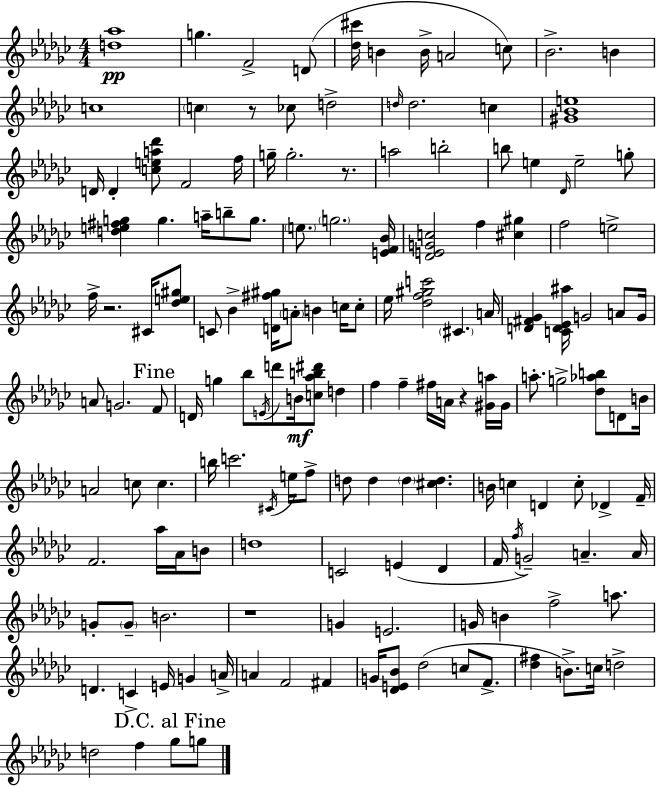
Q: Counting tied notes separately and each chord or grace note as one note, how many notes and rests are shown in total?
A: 153